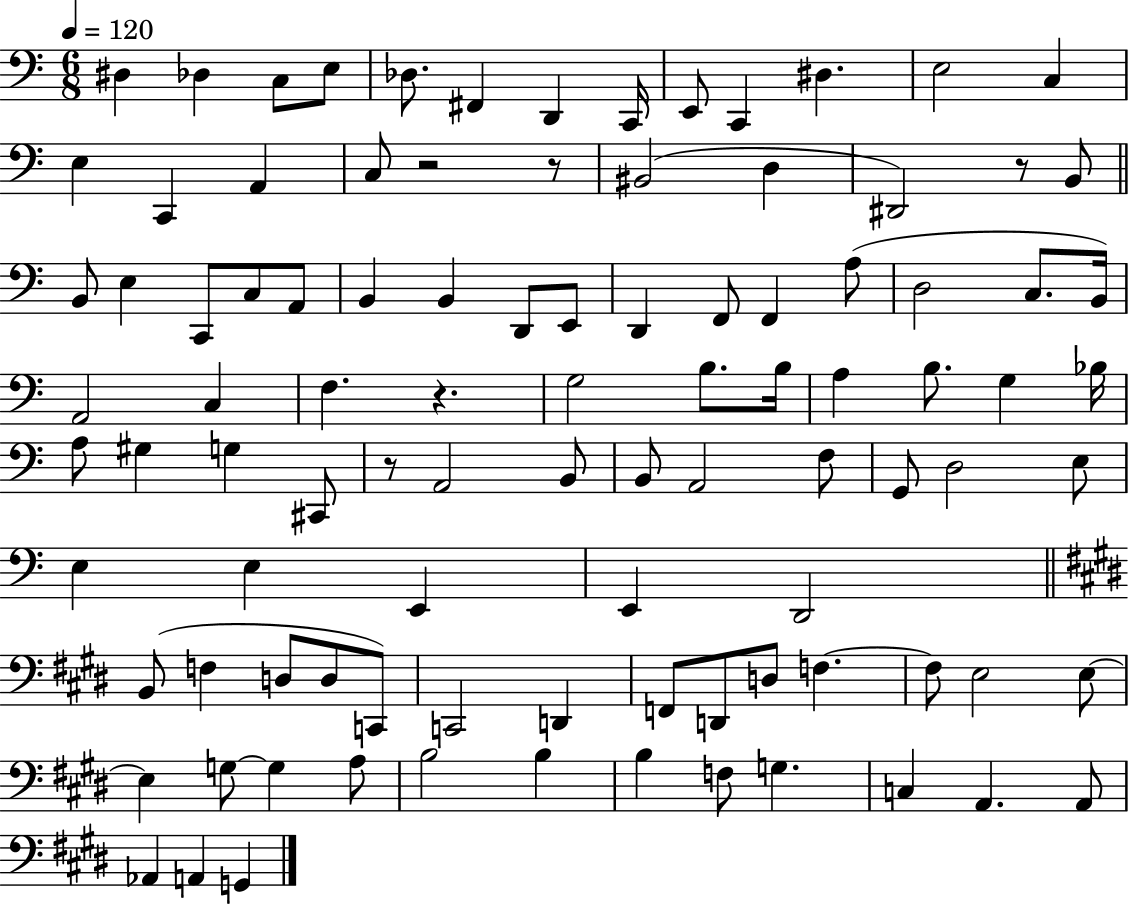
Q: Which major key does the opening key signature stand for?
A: C major